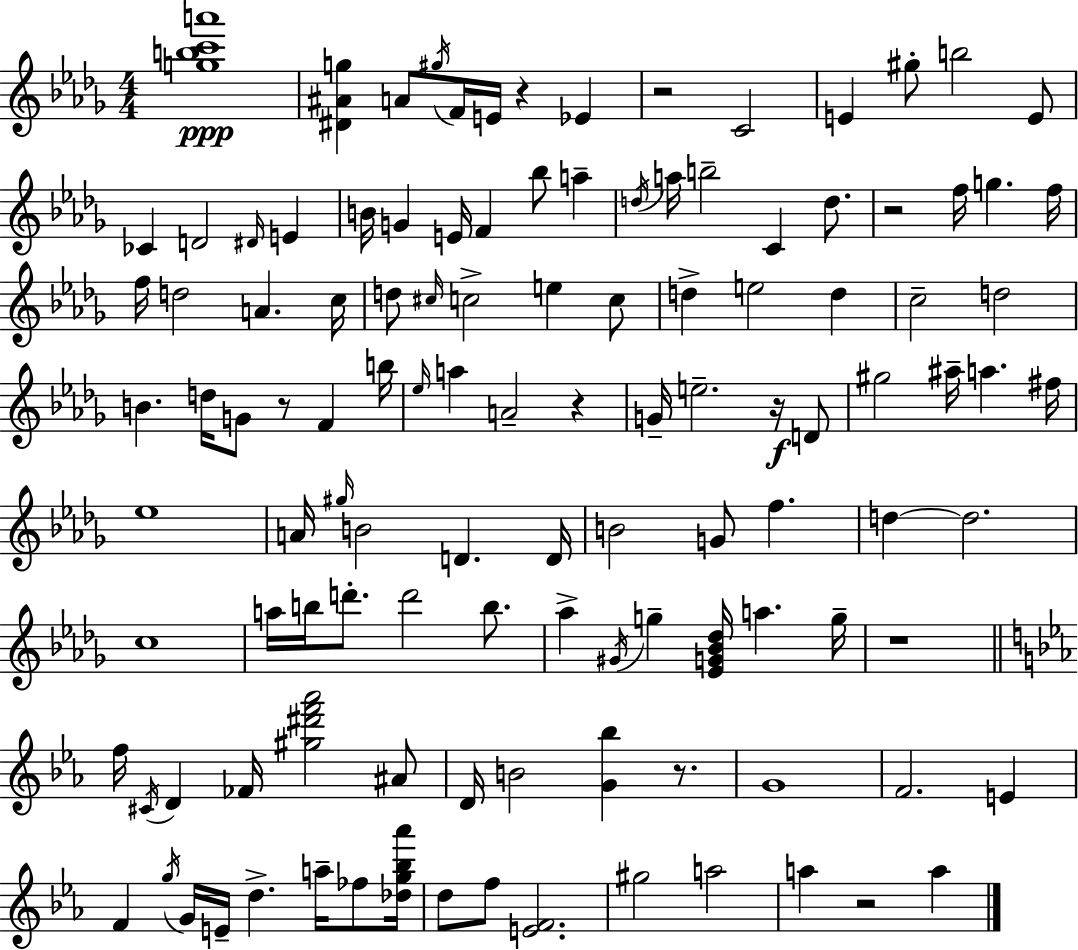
{
  \clef treble
  \numericTimeSignature
  \time 4/4
  \key bes \minor
  <g'' b'' c''' a'''>1\ppp | <dis' ais' g''>4 a'8 \acciaccatura { gis''16 } f'16 e'16 r4 ees'4 | r2 c'2 | e'4 gis''8-. b''2 e'8 | \break ces'4 d'2 \grace { dis'16 } e'4 | b'16 g'4 e'16 f'4 bes''8 a''4-- | \acciaccatura { d''16 } a''16 b''2-- c'4 d''8. | r2 f''16 g''4. f''16 | \break f''16 d''2 a'4. c''16 | d''8 \grace { cis''16 } c''2-> e''4 c''8 | d''4-> e''2 d''4 | c''2-- d''2 | \break b'4. d''16 g'8 r8 f'4 b''16 | \grace { ees''16 } a''4 a'2-- r4 | g'16-- e''2.-- r16\f d'8 | gis''2 ais''16-- a''4. fis''16 | \break ees''1 | a'16 \grace { gis''16 } b'2 d'4. d'16 | b'2 g'8 f''4. | d''4~ d''2. | \break c''1 | a''16 b''16 d'''8.-. d'''2 b''8. | aes''4-> \acciaccatura { gis'16 } g''4-- <ees' g' bes' des''>16 a''4. g''16-- | r1 | \break \bar "||" \break \key ees \major f''16 \acciaccatura { cis'16 } d'4 fes'16 <gis'' dis''' f''' aes'''>2 ais'8 | d'16 b'2 <g' bes''>4 r8. | g'1 | f'2. e'4 | \break f'4 \acciaccatura { g''16 } g'16 e'16-- d''4.-> a''16-- fes''8 <des'' g'' bes'' aes'''>16 | d''8 f''8 <e' f'>2. | gis''2 a''2 | a''4 r2 a''4 | \break \bar "|."
}